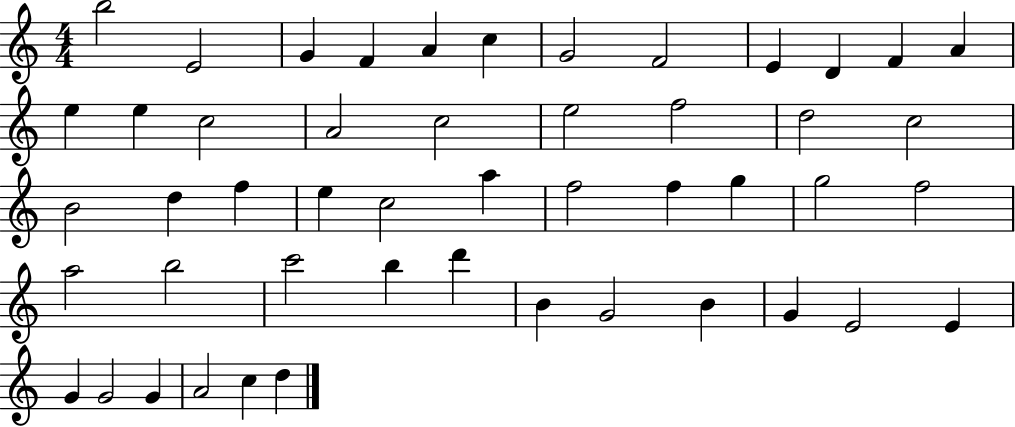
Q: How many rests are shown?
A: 0